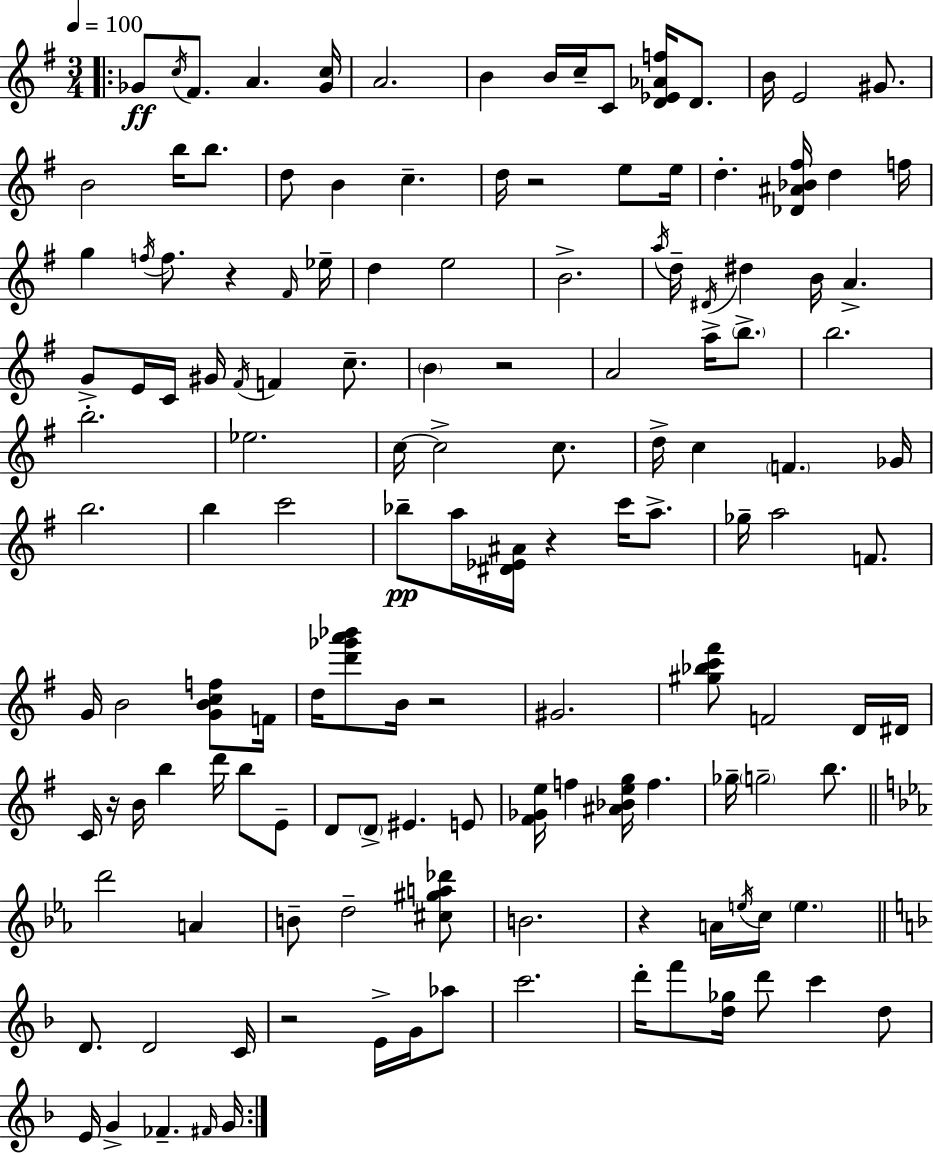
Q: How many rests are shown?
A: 8